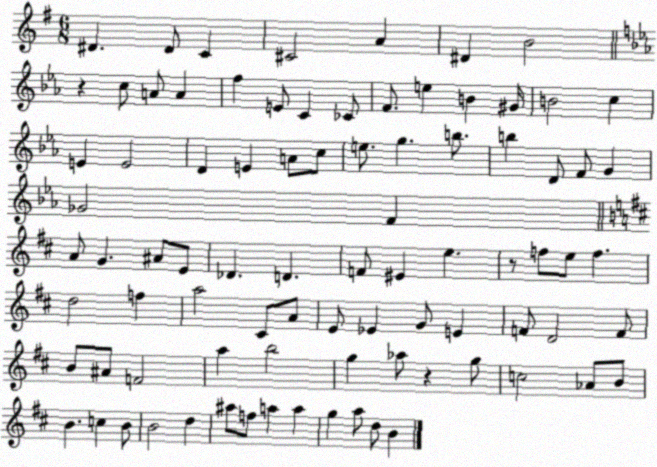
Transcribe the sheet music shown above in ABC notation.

X:1
T:
M:6/8
L:1/8
K:G
^D3 ^D C2 | ^C4 A2 | ^D2 B4 ||
K:Cm
z2 c =A =A2 | f2 =E C2 _C | F3/2 =e2 =B2 ^G/2 | =B4 c2 |
=E2 =E4 | D2 =E2 =A c | =e3/2 g3 =b3/2 | =b2 D F G2 |
_G4 F2 ||
K:D
A G3 ^A E | _D3 =D3 | =F ^E2 =e3 | z =f e =f3 |
d4 =f2 | a4 C A | E _E2 G =E2 | =F D4 =F |
B ^A =F4 | a2 b4 | g2 _a z2 g | =c4 _A B |
B3 =c2 B | B4 d2 | ^a =f =a2 =a2 | g2 a d B2 |]